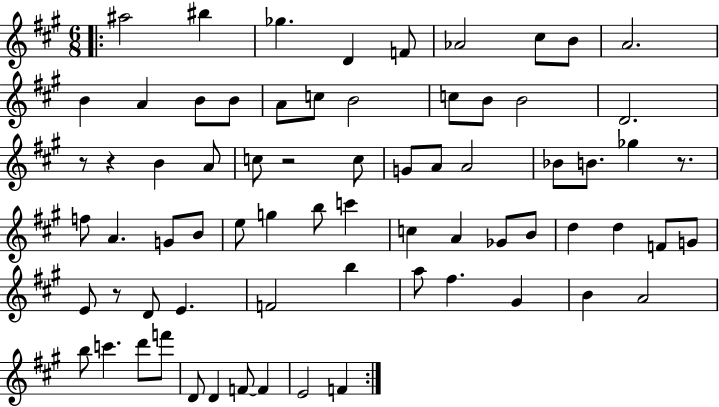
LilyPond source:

{
  \clef treble
  \numericTimeSignature
  \time 6/8
  \key a \major
  \repeat volta 2 { \bar ".|:" ais''2 bis''4 | ges''4. d'4 f'8 | aes'2 cis''8 b'8 | a'2. | \break b'4 a'4 b'8 b'8 | a'8 c''8 b'2 | c''8 b'8 b'2 | d'2. | \break r8 r4 b'4 a'8 | c''8 r2 c''8 | g'8 a'8 a'2 | bes'8 b'8. ges''4 r8. | \break f''8 a'4. g'8 b'8 | e''8 g''4 b''8 c'''4 | c''4 a'4 ges'8 b'8 | d''4 d''4 f'8 g'8 | \break e'8 r8 d'8 e'4. | f'2 b''4 | a''8 fis''4. gis'4 | b'4 a'2 | \break b''8 c'''4. d'''8 f'''8 | d'8 d'4 f'8~ f'4 | e'2 f'4 | }
}